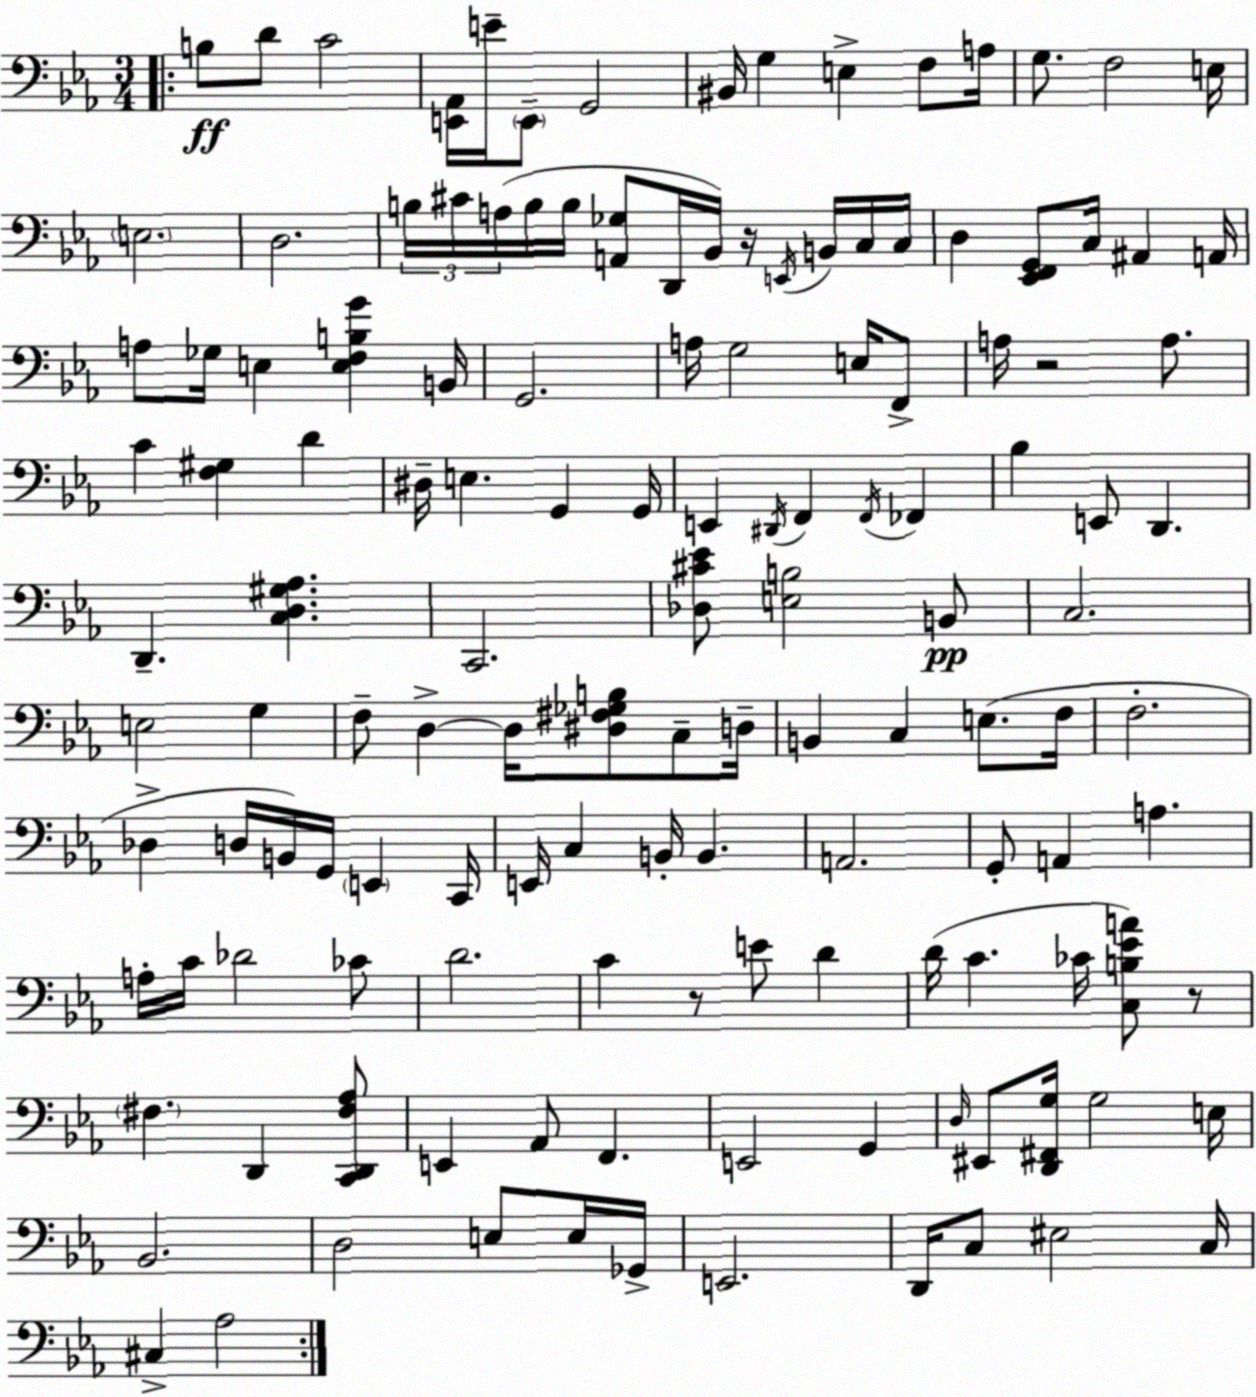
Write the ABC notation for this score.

X:1
T:
M:3/4
L:1/8
K:Eb clef=bass
|: !ff!=B, D C4 | [=E,,A,,]/2 !tenuto!=E/2 !tenuto!=E,, G,,4 | ^B,,/2 G,2 !accent!=E,2 F, =A,/2 | G,3/2 F,4 =E,/2 |
=E,6 | D,6 | (3=B,/2 ^C/2 (=A,/2 =B,/2 =B,/2 [=A,,_G,] D,,/2 _B,,/2) z/2 {/=E,,/2} =B,,/2 =C,/2 =C,/2 | D,2 [E,,F,,G,,] C,/2 ^A,,2 =A,,/2 |
=A, _G,/2 =E,2 [=E,F,=B,=G]2 =B,,/2 | G,,6 | =A,/2 G,4 =E,/2 !accent!F,, | =A,/2 z4 =A,3/2 |
C2 [F,^G,]2 D2 | !tenuto!^D,/2 =E,3 G,,2 G,,/2 | =E,,2 {/^D,,/2} F,,2 {/F,,/2} _F,,2 | B,2 =E,, D,,3 |
!tenuto!D,,3 [C,D,^G,A,]3 | C,,6 | [_D,^CE] [=E,=B,]4 !pp!=B,, | C,6 |
=E,4 G,2 | !tenuto!F, !accent!D,2- D,/2 [^D,^F,_G,=B,] !tenuto!C, !tenuto!=D,/2 | =B,,2 C,2 (=E,3/2 F,/2 | .F,6 |
!accent!_D,2 =D,/2 =B,,/2) G,,/2 =E,,2 C,,/2 | =E,,/2 C,2 .=B,,/2 =B,,3 | =A,,6 | .G,, =A,,2 =A,3 |
.=A,/2 C/2 _D4 _C | D6 | C2 z =E D2 | (D/2 C3 _C/2 [=C,=B,E=A]) z |
^F,3 D,,2 [C,,D,,^F,A,] | =E,,2 A,, F,,3 | =E,,4 G,,2 | {D,/2} ^E,, [D,,^F,,G,]/2 G,4 =E,/2 |
B,,6 | D,4 =E, =E,/2 !accent!_G,,/2 | =E,,6 | D,,/2 C, ^E,4 C,/2 |
!accent!^C,2 A,4 :|